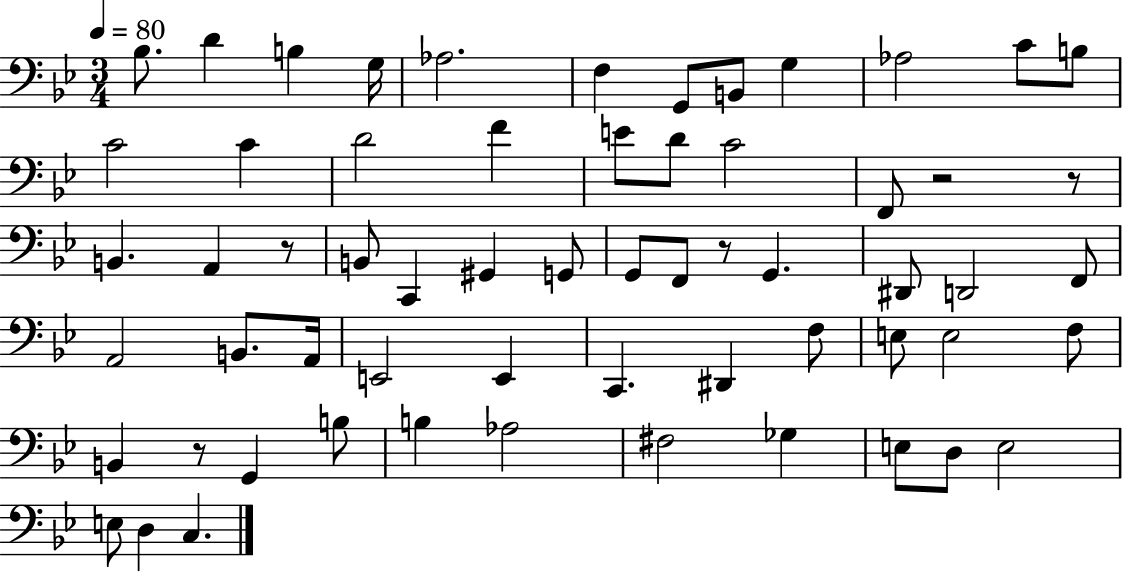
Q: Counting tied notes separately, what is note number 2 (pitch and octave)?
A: D4